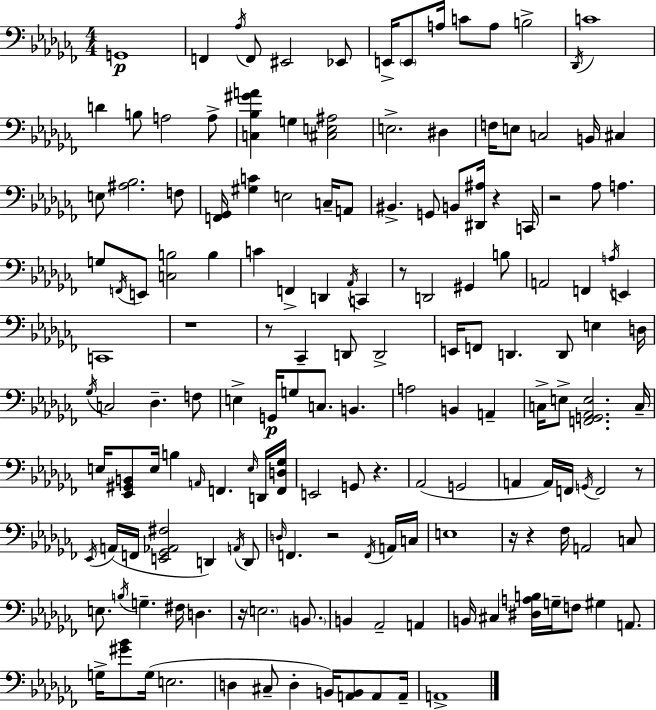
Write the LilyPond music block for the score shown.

{
  \clef bass
  \numericTimeSignature
  \time 4/4
  \key aes \minor
  g,1\p | f,4 \acciaccatura { aes16 } f,8 eis,2 ees,8 | e,16-> \parenthesize e,8 a16 c'8 a8 b2-> | \acciaccatura { des,16 } c'1 | \break d'4 b8 a2 a8-> | <c bes gis' a'>4 g4 <cis e ais>2 | e2.-> dis4 | f16 e8 c2 b,16 cis4 | \break e8 <ais bes>2. f8 | <f, ges,>16 <gis c'>4 e2 c16-- a,8 | bis,4.-> g,8 b,8 <dis, ais>16 r4 c,16 | r2 aes8 a4. | \break g8 \acciaccatura { f,16 } e,8 <c b>2 b4 | c'4 f,4-> d,4 \acciaccatura { aes,16 } c,4 | r8 d,2 gis,4 b8 | a,2 f,4 \acciaccatura { a16 } e,4 | \break c,1 | r1 | r8 ces,4-- d,8 d,2-> | e,16 f,8 d,4. d,8 e4 d16 | \break \acciaccatura { ges16 } c2 des4.-- f8 | e4-> g,16\p g8 c8. b,4. | a2 b,4 a,4-- | c16-> e8-> <f, g, aes, e>2. c16-- | \break e16 <ees, gis, b,>8 e16 b4 \grace { a,16 } f,4. \grace { e16 } d,16 <f, d ges>16 | e,2 g,8 r4. | aes,2( g,2 | a,4 a,16) f,16 \acciaccatura { g,16 } f,2 r8 | \break \acciaccatura { ees,16 } a,16( f,16 <e, ges, aes, fis>2 d,4) \acciaccatura { a,16 } d,8 | \grace { d16 } f,4. r2 \acciaccatura { f,16 } a,16 c16 | e1 | r16 r4 fes16 a,2 c8 | \break e8. \acciaccatura { b16 } g4.-- fis16 d4. | r16 \parenthesize e2. \parenthesize b,8. | b,4 aes,2-- a,4 | b,16 cis4 <dis a b>16 g16-- f8 gis4 a,8. | \break g16-> <gis' bes'>8 g16( e2. | d4 cis8-- d4-. b,16) <a, b,>8 a,8 a,16-- | a,1-> | \bar "|."
}